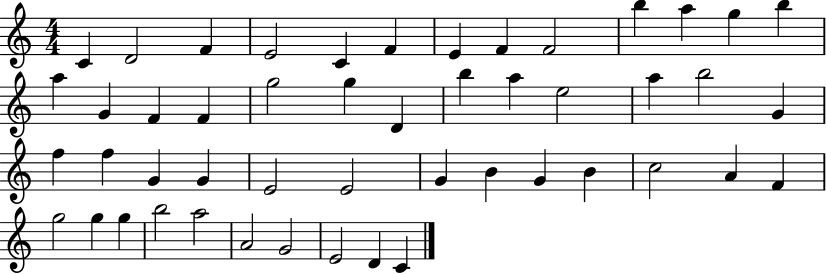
C4/q D4/h F4/q E4/h C4/q F4/q E4/q F4/q F4/h B5/q A5/q G5/q B5/q A5/q G4/q F4/q F4/q G5/h G5/q D4/q B5/q A5/q E5/h A5/q B5/h G4/q F5/q F5/q G4/q G4/q E4/h E4/h G4/q B4/q G4/q B4/q C5/h A4/q F4/q G5/h G5/q G5/q B5/h A5/h A4/h G4/h E4/h D4/q C4/q